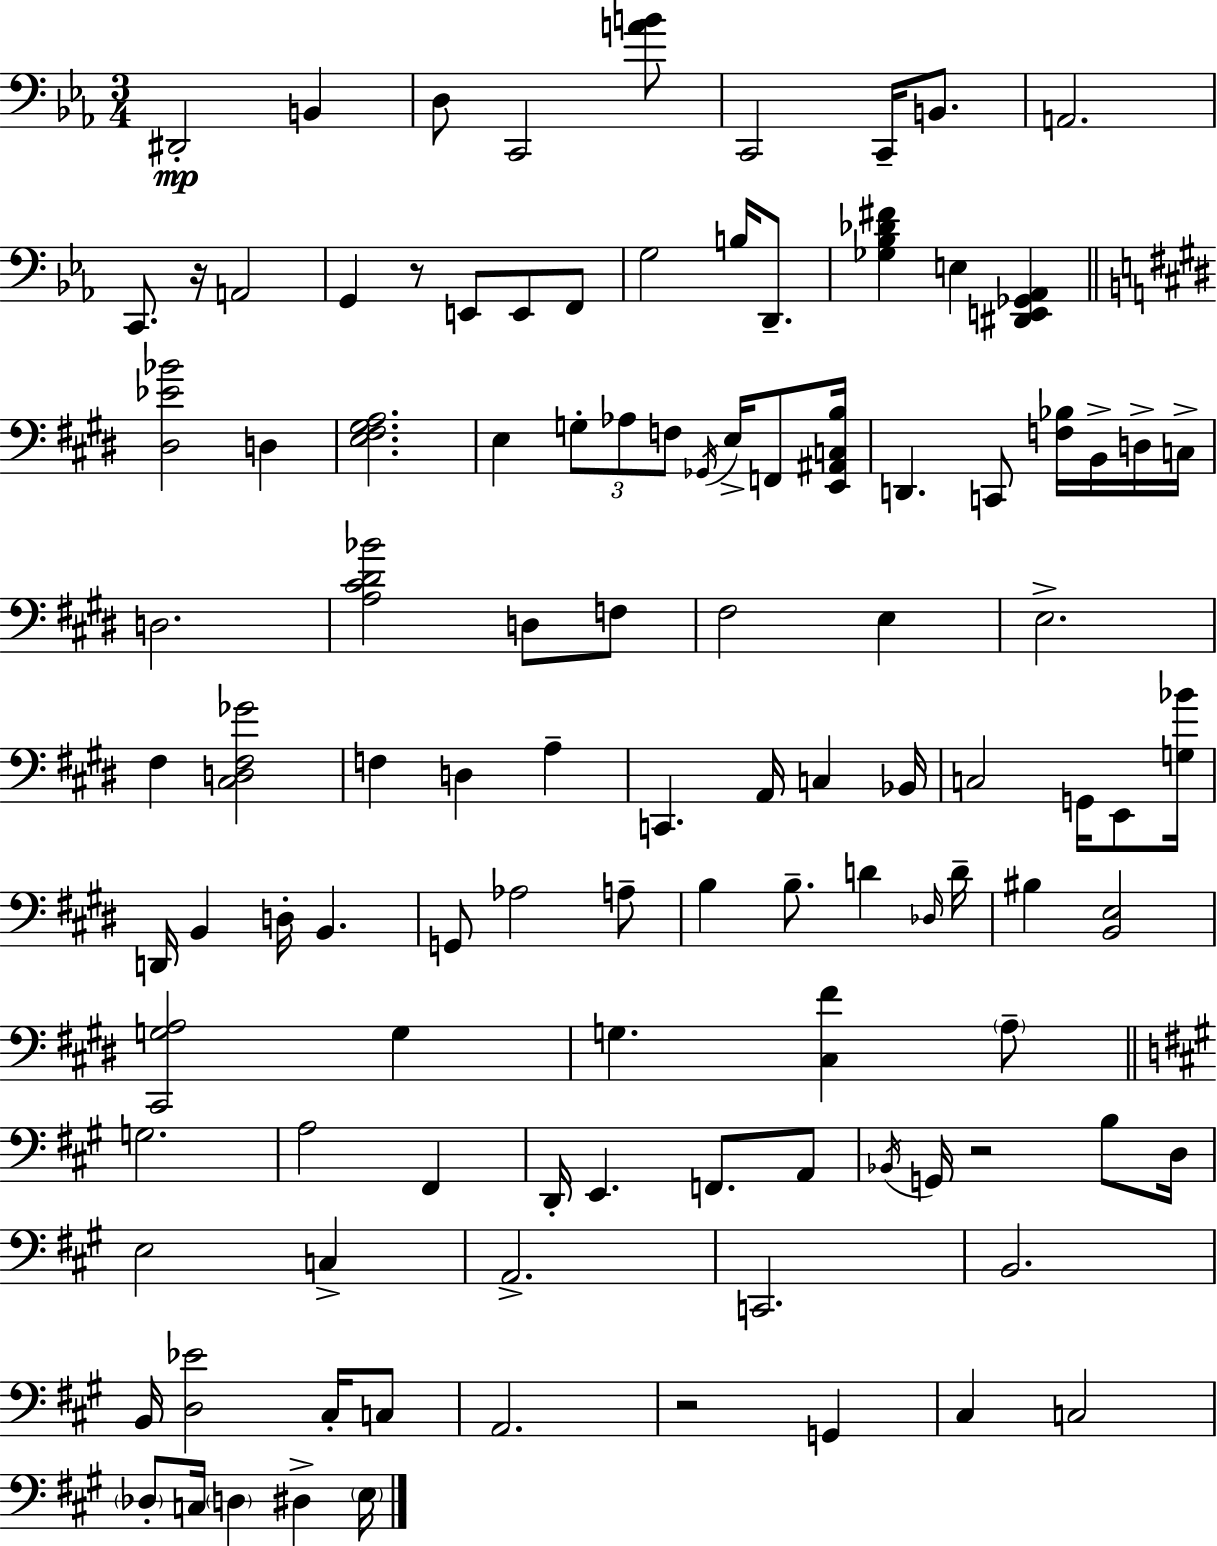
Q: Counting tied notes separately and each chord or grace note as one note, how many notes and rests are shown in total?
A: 110